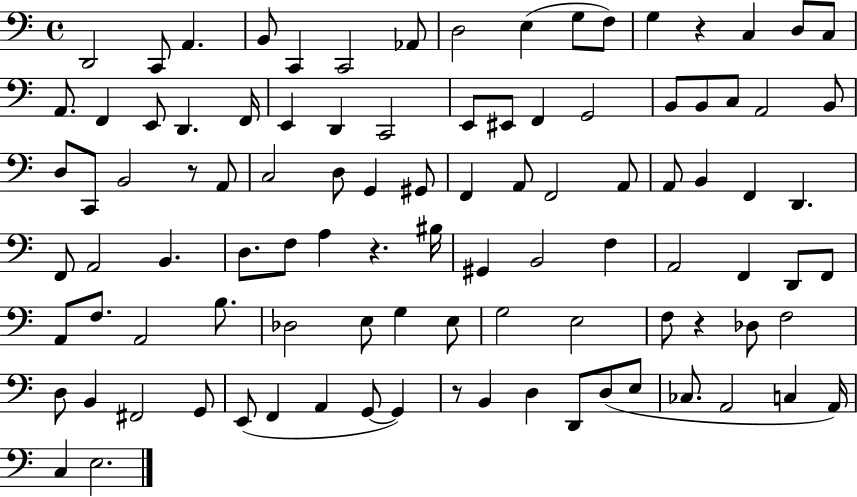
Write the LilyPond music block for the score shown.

{
  \clef bass
  \time 4/4
  \defaultTimeSignature
  \key c \major
  d,2 c,8 a,4. | b,8 c,4 c,2 aes,8 | d2 e4( g8 f8) | g4 r4 c4 d8 c8 | \break a,8. f,4 e,8 d,4. f,16 | e,4 d,4 c,2 | e,8 eis,8 f,4 g,2 | b,8 b,8 c8 a,2 b,8 | \break d8 c,8 b,2 r8 a,8 | c2 d8 g,4 gis,8 | f,4 a,8 f,2 a,8 | a,8 b,4 f,4 d,4. | \break f,8 a,2 b,4. | d8. f8 a4 r4. bis16 | gis,4 b,2 f4 | a,2 f,4 d,8 f,8 | \break a,8 f8. a,2 b8. | des2 e8 g4 e8 | g2 e2 | f8 r4 des8 f2 | \break d8 b,4 fis,2 g,8 | e,8( f,4 a,4 g,8~ g,4) | r8 b,4 d4 d,8 d8( e8 | ces8. a,2 c4 a,16) | \break c4 e2. | \bar "|."
}